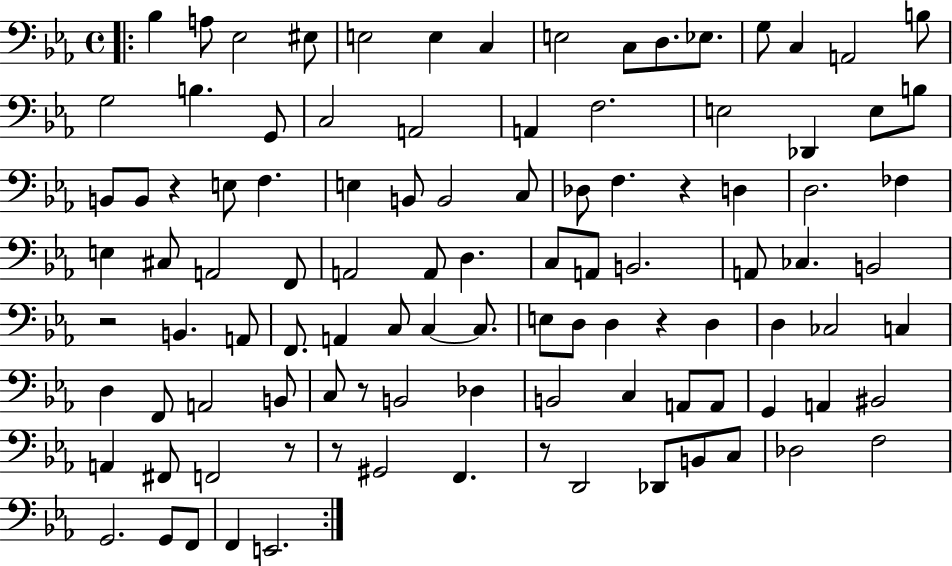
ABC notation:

X:1
T:
M:C
L:1/8
K:Eb clef=bass
|: B,2 =A, E,4 ^E, | =E,4 =E,2 C,2 | =E,4 C, D,3/2 _E,3/2 | G, C,2 =A,,4 =B, |
G,4 =B,3 G,, | C,4 =A,,4 | =A,,2 F,6 | =E,4 _D,,2 =E, =B, |
=B,, =B,, z2 =E, F,3 | =E,2 =B,, =B,,4 C, | _D, F,3 z2 =D,2 | D,6 _F,2 |
=E,2 ^C, =A,,4 F,, | =A,,4 =A,, D,3 | C, =A,, =B,,6 | =A,, _C,3 =B,,4 |
z4 =B,,3 =A,, | F,,3/2 =A,,2 C, C,2- C,3/2 | =E, D, D,2 z2 D,2 | D,2 _C,4 =C,2 |
D,2 F,, =A,,4 =B,, | C, z =B,,4 _D,2 | =B,,4 C,2 =A,, =A,, | G,,2 =A,,2 ^B,,4 |
=A,,2 ^F,, =F,,4 z | z ^G,,4 F,,3 | z D,,4 _D,, =B,, C, | _D,4 F,4 |
G,,6 G,, F,, | F,,2 =E,,6 :|